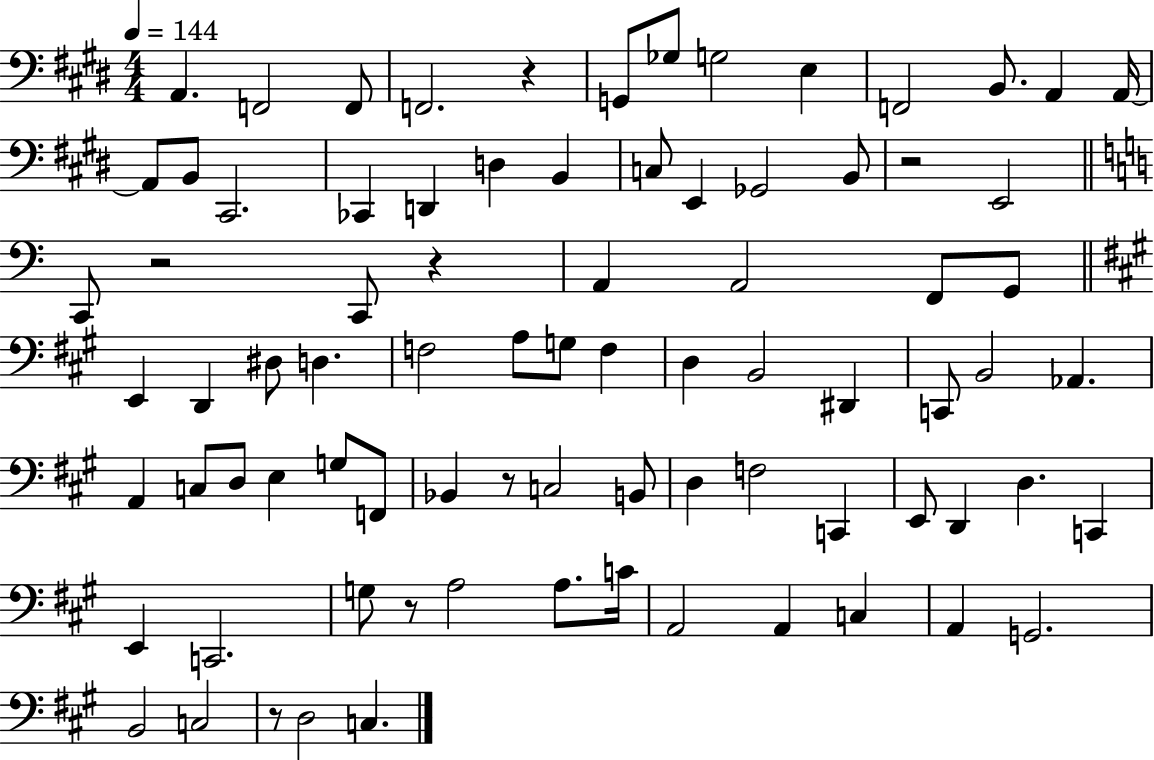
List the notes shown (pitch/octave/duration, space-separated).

A2/q. F2/h F2/e F2/h. R/q G2/e Gb3/e G3/h E3/q F2/h B2/e. A2/q A2/s A2/e B2/e C#2/h. Cb2/q D2/q D3/q B2/q C3/e E2/q Gb2/h B2/e R/h E2/h C2/e R/h C2/e R/q A2/q A2/h F2/e G2/e E2/q D2/q D#3/e D3/q. F3/h A3/e G3/e F3/q D3/q B2/h D#2/q C2/e B2/h Ab2/q. A2/q C3/e D3/e E3/q G3/e F2/e Bb2/q R/e C3/h B2/e D3/q F3/h C2/q E2/e D2/q D3/q. C2/q E2/q C2/h. G3/e R/e A3/h A3/e. C4/s A2/h A2/q C3/q A2/q G2/h. B2/h C3/h R/e D3/h C3/q.